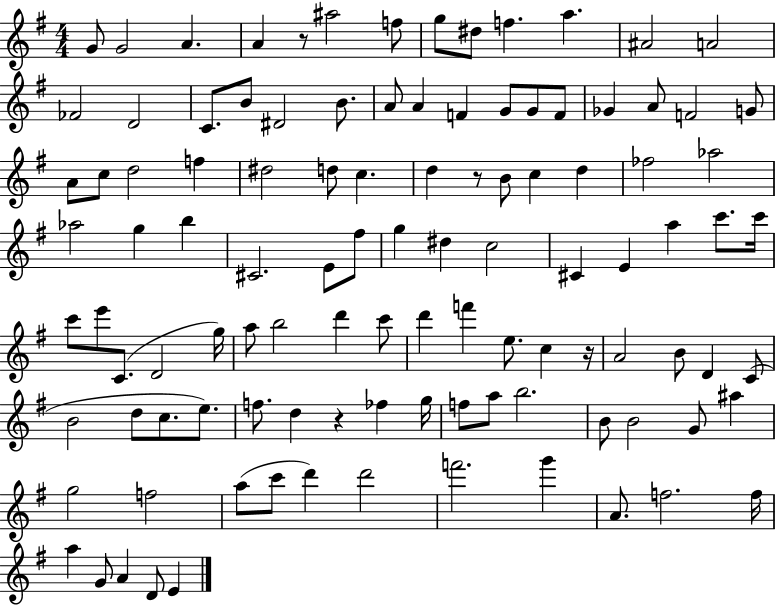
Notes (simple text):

G4/e G4/h A4/q. A4/q R/e A#5/h F5/e G5/e D#5/e F5/q. A5/q. A#4/h A4/h Fb4/h D4/h C4/e. B4/e D#4/h B4/e. A4/e A4/q F4/q G4/e G4/e F4/e Gb4/q A4/e F4/h G4/e A4/e C5/e D5/h F5/q D#5/h D5/e C5/q. D5/q R/e B4/e C5/q D5/q Fb5/h Ab5/h Ab5/h G5/q B5/q C#4/h. E4/e F#5/e G5/q D#5/q C5/h C#4/q E4/q A5/q C6/e. C6/s C6/e E6/e C4/e. D4/h G5/s A5/e B5/h D6/q C6/e D6/q F6/q E5/e. C5/q R/s A4/h B4/e D4/q C4/e B4/h D5/e C5/e. E5/e. F5/e. D5/q R/q Fb5/q G5/s F5/e A5/e B5/h. B4/e B4/h G4/e A#5/q G5/h F5/h A5/e C6/e D6/q D6/h F6/h. G6/q A4/e. F5/h. F5/s A5/q G4/e A4/q D4/e E4/q